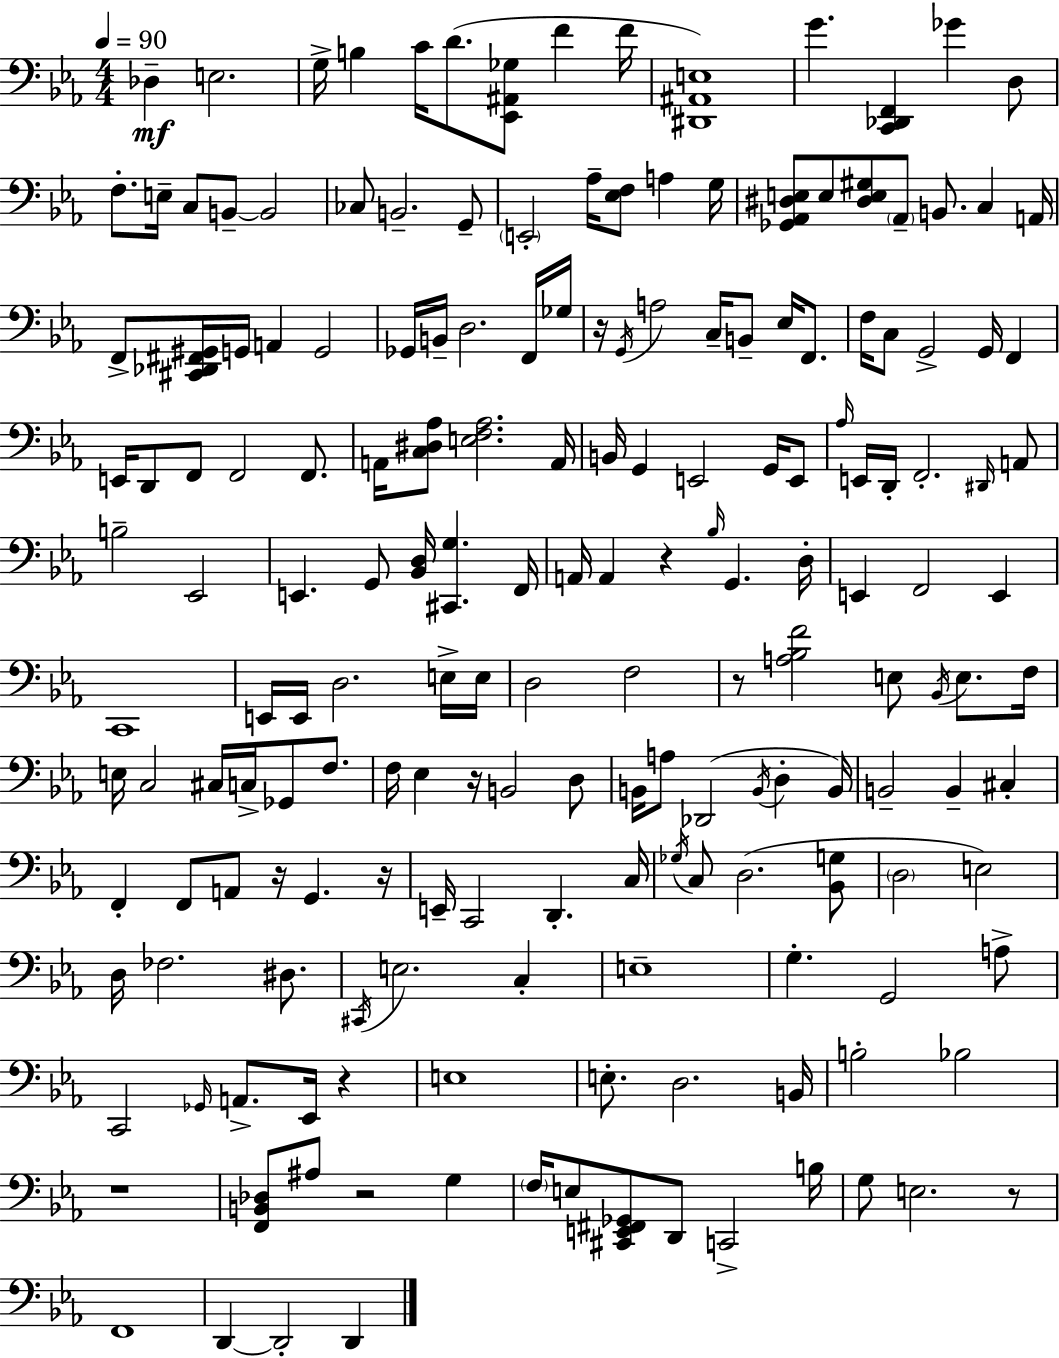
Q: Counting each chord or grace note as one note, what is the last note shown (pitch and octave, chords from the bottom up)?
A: D2